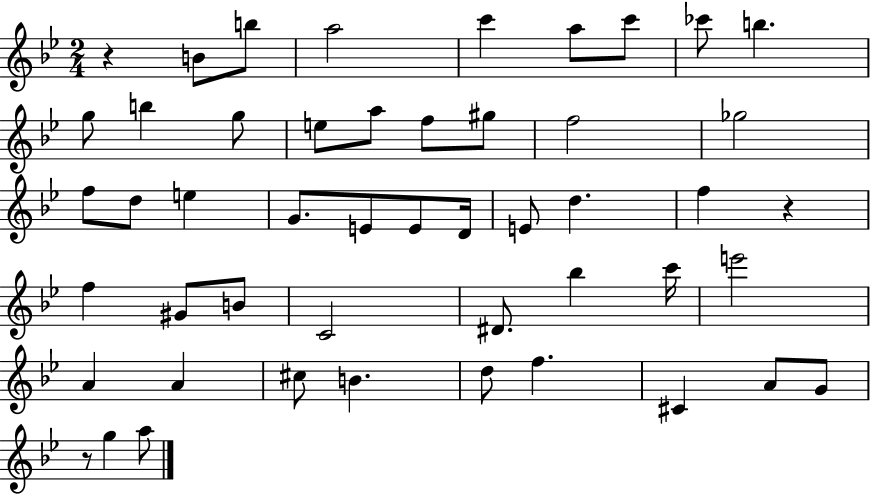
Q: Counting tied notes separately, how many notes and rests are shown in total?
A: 49